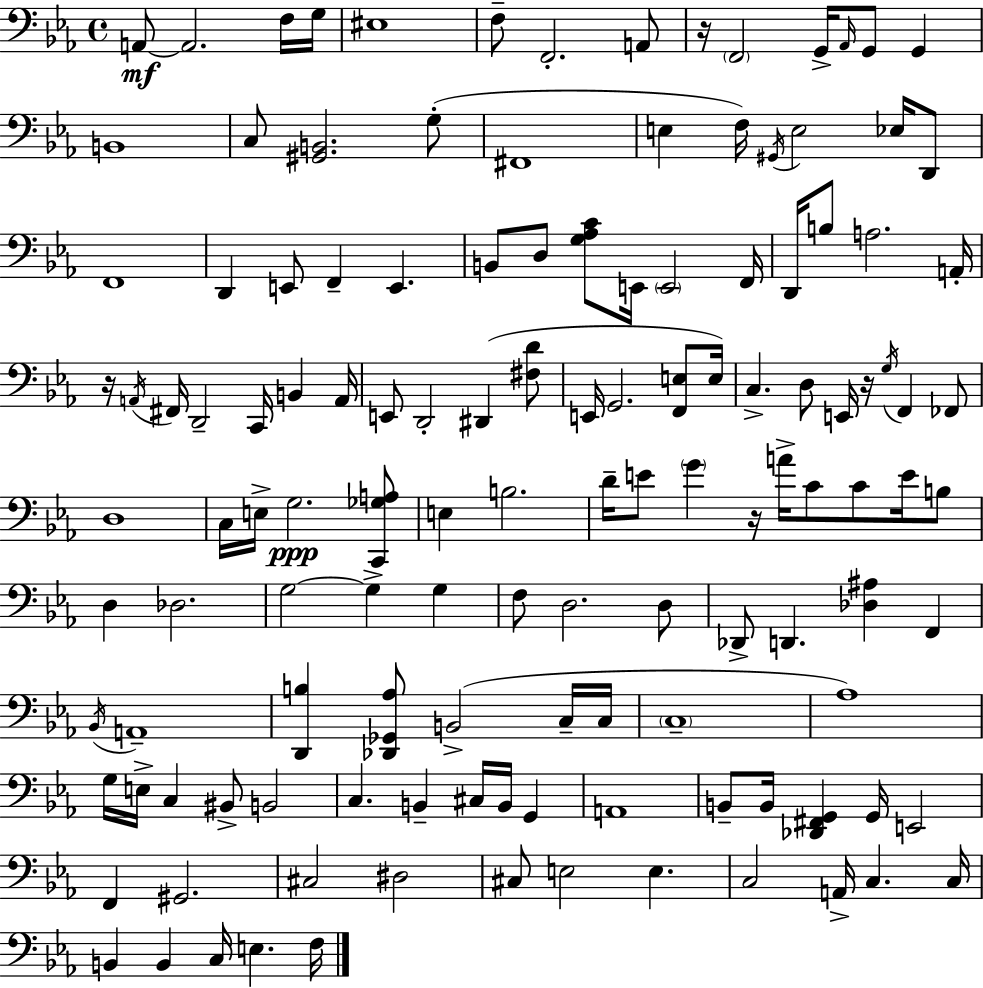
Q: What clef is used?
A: bass